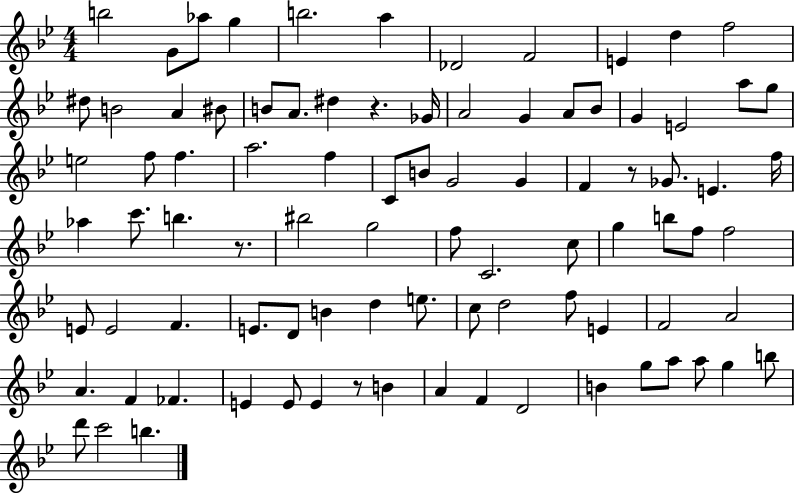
B5/h G4/e Ab5/e G5/q B5/h. A5/q Db4/h F4/h E4/q D5/q F5/h D#5/e B4/h A4/q B#4/e B4/e A4/e. D#5/q R/q. Gb4/s A4/h G4/q A4/e Bb4/e G4/q E4/h A5/e G5/e E5/h F5/e F5/q. A5/h. F5/q C4/e B4/e G4/h G4/q F4/q R/e Gb4/e. E4/q. F5/s Ab5/q C6/e. B5/q. R/e. B#5/h G5/h F5/e C4/h. C5/e G5/q B5/e F5/e F5/h E4/e E4/h F4/q. E4/e. D4/e B4/q D5/q E5/e. C5/e D5/h F5/e E4/q F4/h A4/h A4/q. F4/q Fb4/q. E4/q E4/e E4/q R/e B4/q A4/q F4/q D4/h B4/q G5/e A5/e A5/e G5/q B5/e D6/e C6/h B5/q.